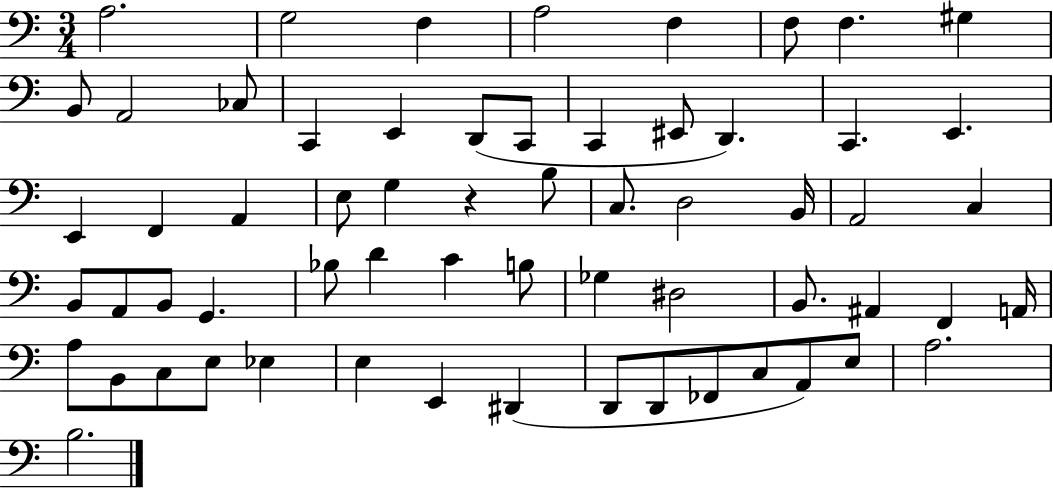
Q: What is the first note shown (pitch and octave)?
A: A3